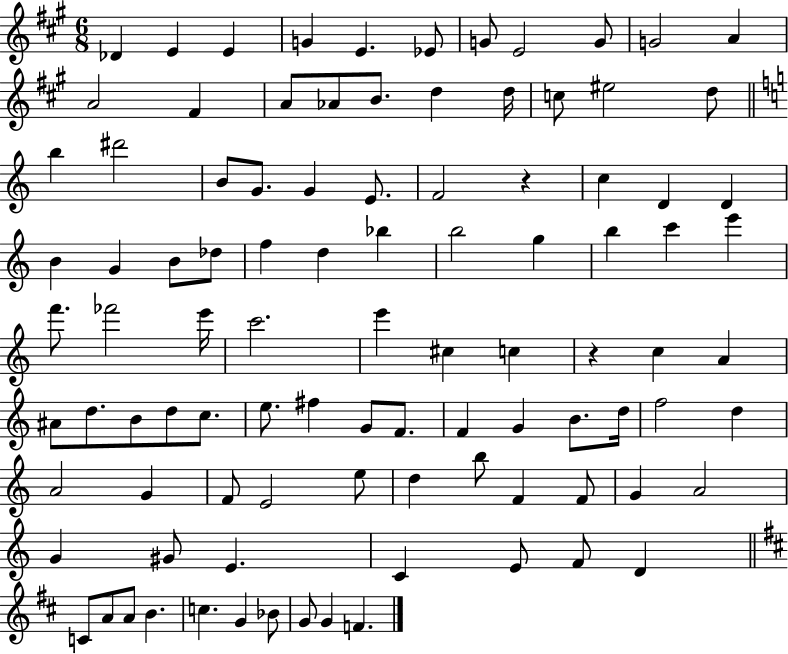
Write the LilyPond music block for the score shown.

{
  \clef treble
  \numericTimeSignature
  \time 6/8
  \key a \major
  des'4 e'4 e'4 | g'4 e'4. ees'8 | g'8 e'2 g'8 | g'2 a'4 | \break a'2 fis'4 | a'8 aes'8 b'8. d''4 d''16 | c''8 eis''2 d''8 | \bar "||" \break \key c \major b''4 dis'''2 | b'8 g'8. g'4 e'8. | f'2 r4 | c''4 d'4 d'4 | \break b'4 g'4 b'8 des''8 | f''4 d''4 bes''4 | b''2 g''4 | b''4 c'''4 e'''4 | \break f'''8. fes'''2 e'''16 | c'''2. | e'''4 cis''4 c''4 | r4 c''4 a'4 | \break ais'8 d''8. b'8 d''8 c''8. | e''8. fis''4 g'8 f'8. | f'4 g'4 b'8. d''16 | f''2 d''4 | \break a'2 g'4 | f'8 e'2 e''8 | d''4 b''8 f'4 f'8 | g'4 a'2 | \break g'4 gis'8 e'4. | c'4 e'8 f'8 d'4 | \bar "||" \break \key d \major c'8 a'8 a'8 b'4. | c''4. g'4 bes'8 | g'8 g'4 f'4. | \bar "|."
}